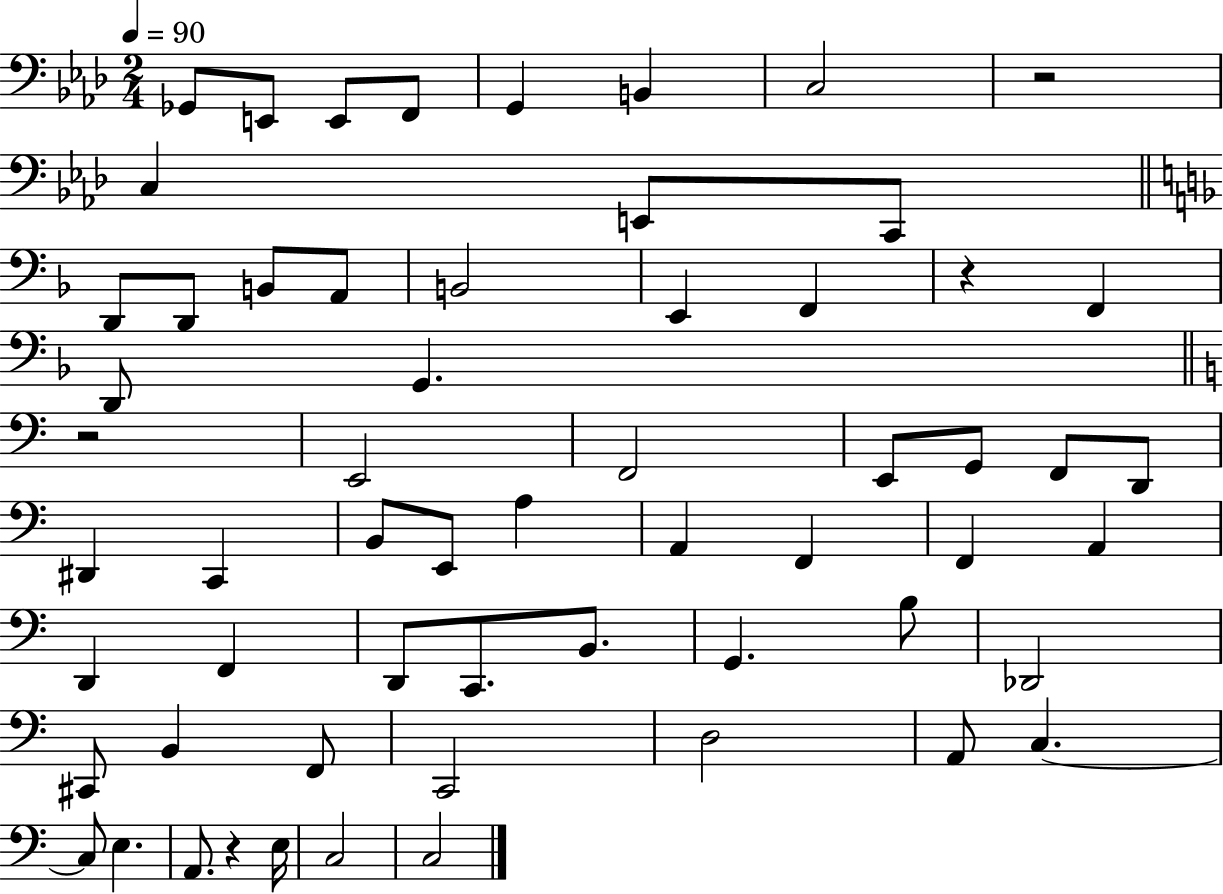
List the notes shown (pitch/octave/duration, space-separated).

Gb2/e E2/e E2/e F2/e G2/q B2/q C3/h R/h C3/q E2/e C2/e D2/e D2/e B2/e A2/e B2/h E2/q F2/q R/q F2/q D2/e G2/q. R/h E2/h F2/h E2/e G2/e F2/e D2/e D#2/q C2/q B2/e E2/e A3/q A2/q F2/q F2/q A2/q D2/q F2/q D2/e C2/e. B2/e. G2/q. B3/e Db2/h C#2/e B2/q F2/e C2/h D3/h A2/e C3/q. C3/e E3/q. A2/e. R/q E3/s C3/h C3/h